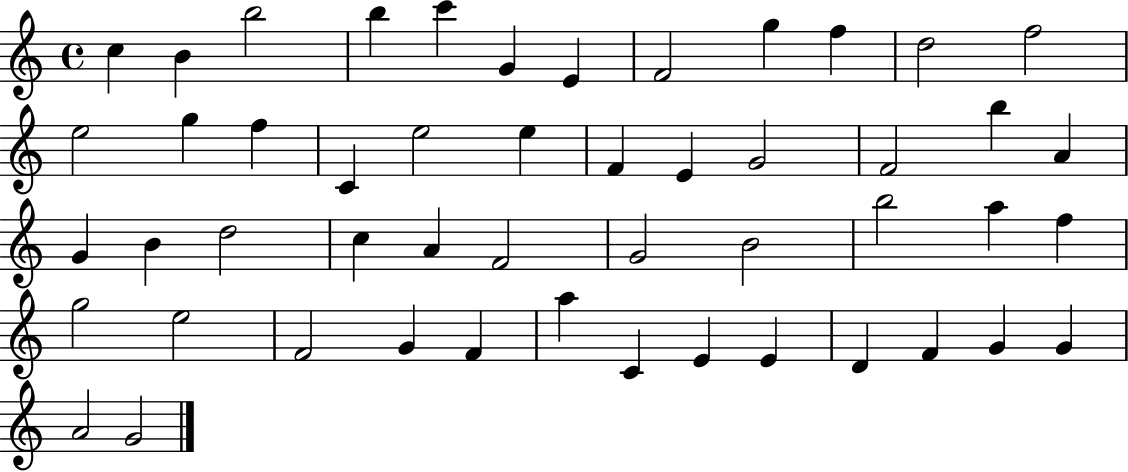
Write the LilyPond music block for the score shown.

{
  \clef treble
  \time 4/4
  \defaultTimeSignature
  \key c \major
  c''4 b'4 b''2 | b''4 c'''4 g'4 e'4 | f'2 g''4 f''4 | d''2 f''2 | \break e''2 g''4 f''4 | c'4 e''2 e''4 | f'4 e'4 g'2 | f'2 b''4 a'4 | \break g'4 b'4 d''2 | c''4 a'4 f'2 | g'2 b'2 | b''2 a''4 f''4 | \break g''2 e''2 | f'2 g'4 f'4 | a''4 c'4 e'4 e'4 | d'4 f'4 g'4 g'4 | \break a'2 g'2 | \bar "|."
}